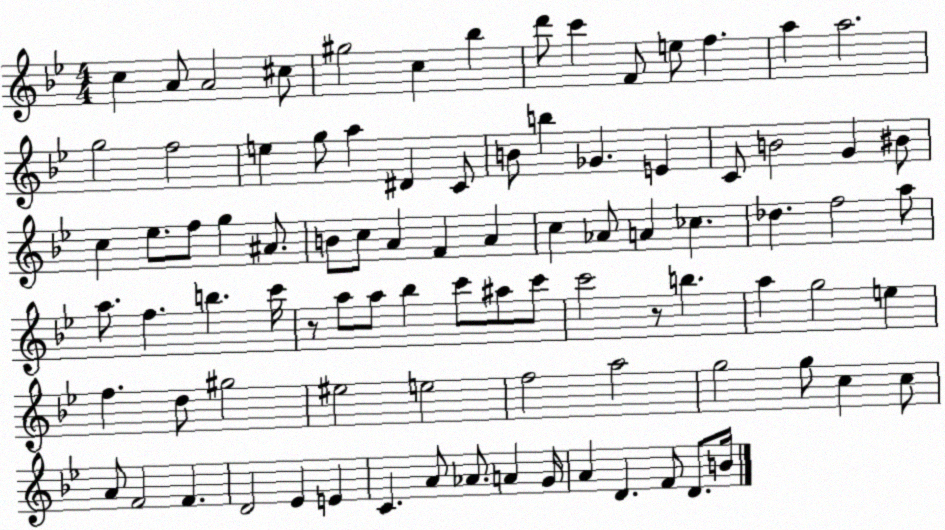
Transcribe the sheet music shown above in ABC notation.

X:1
T:
M:4/4
L:1/8
K:Bb
c2 A A4 ^c | ^g4 c2 b2 | d' c'2 F =e f3 | a2 a6 |
g4 f4 | =e2 g a2 ^D2 C | =B =b2 _G3 =E2 | C =B4 G2 ^B |
c2 e3/2 f g2 ^A3/2 | =B c A2 F2 A2 | c2 _A =A2 _c3 | _d3 f4 a |
a3/2 f3 =b3 c'/2 | z a a b2 c' ^a c' | c'4 z =b3 | a2 g4 =e2 |
f3 d ^g4 | ^e4 =e4 | f4 a4 | g4 g c2 c |
A F4 F3 | D4 E2 =E2 | C3 A _A3/2 =A2 G/2 | A2 D3 F D3/2 =B/2 |]